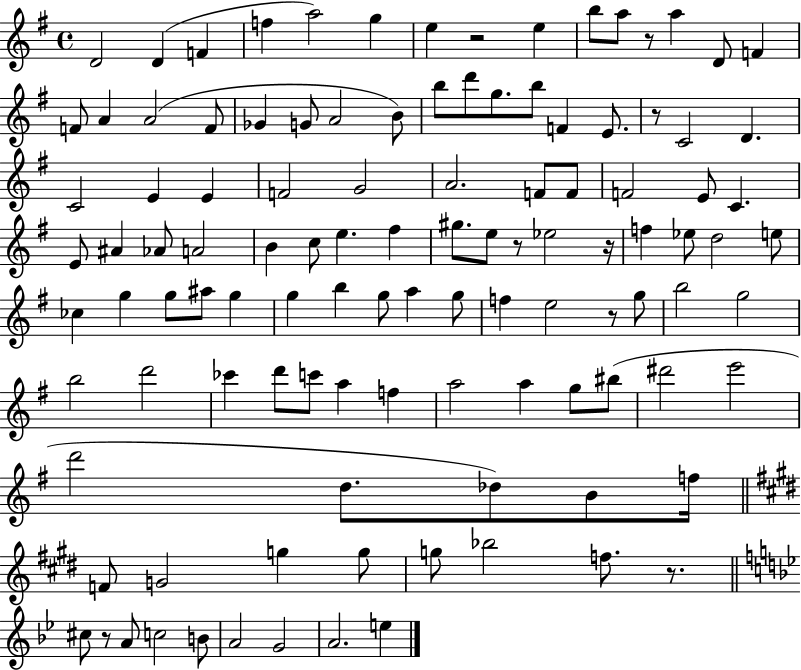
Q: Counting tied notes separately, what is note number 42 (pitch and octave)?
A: A#4